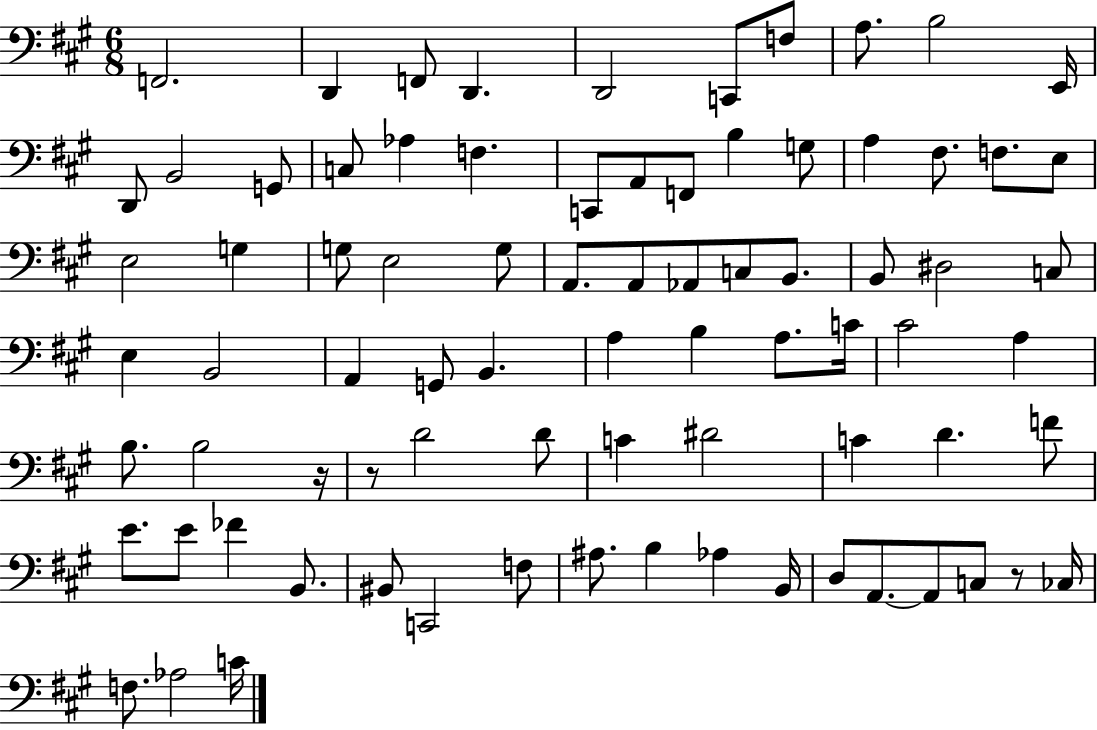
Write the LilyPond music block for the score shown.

{
  \clef bass
  \numericTimeSignature
  \time 6/8
  \key a \major
  f,2. | d,4 f,8 d,4. | d,2 c,8 f8 | a8. b2 e,16 | \break d,8 b,2 g,8 | c8 aes4 f4. | c,8 a,8 f,8 b4 g8 | a4 fis8. f8. e8 | \break e2 g4 | g8 e2 g8 | a,8. a,8 aes,8 c8 b,8. | b,8 dis2 c8 | \break e4 b,2 | a,4 g,8 b,4. | a4 b4 a8. c'16 | cis'2 a4 | \break b8. b2 r16 | r8 d'2 d'8 | c'4 dis'2 | c'4 d'4. f'8 | \break e'8. e'8 fes'4 b,8. | bis,8 c,2 f8 | ais8. b4 aes4 b,16 | d8 a,8.~ a,8 c8 r8 ces16 | \break f8. aes2 c'16 | \bar "|."
}